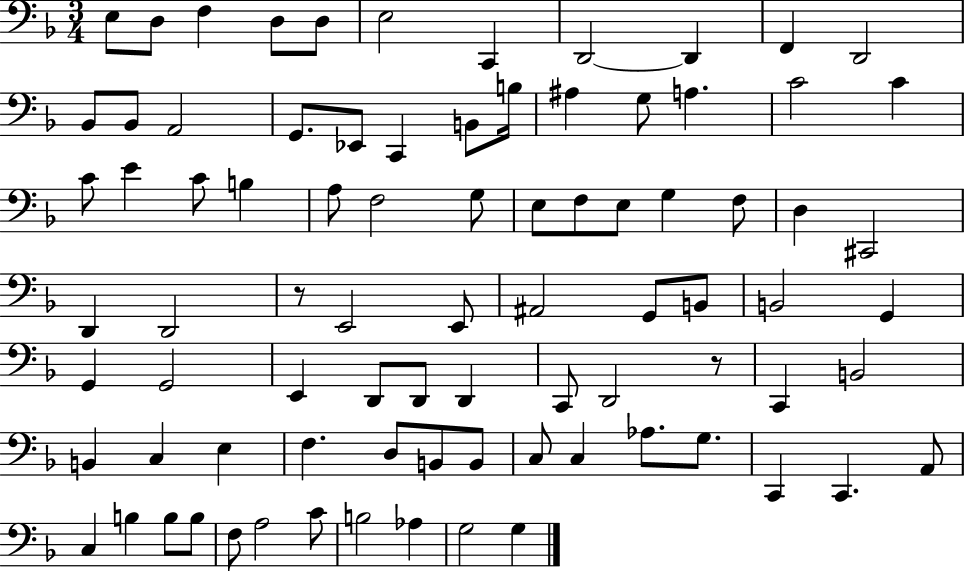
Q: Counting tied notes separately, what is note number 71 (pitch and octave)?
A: A2